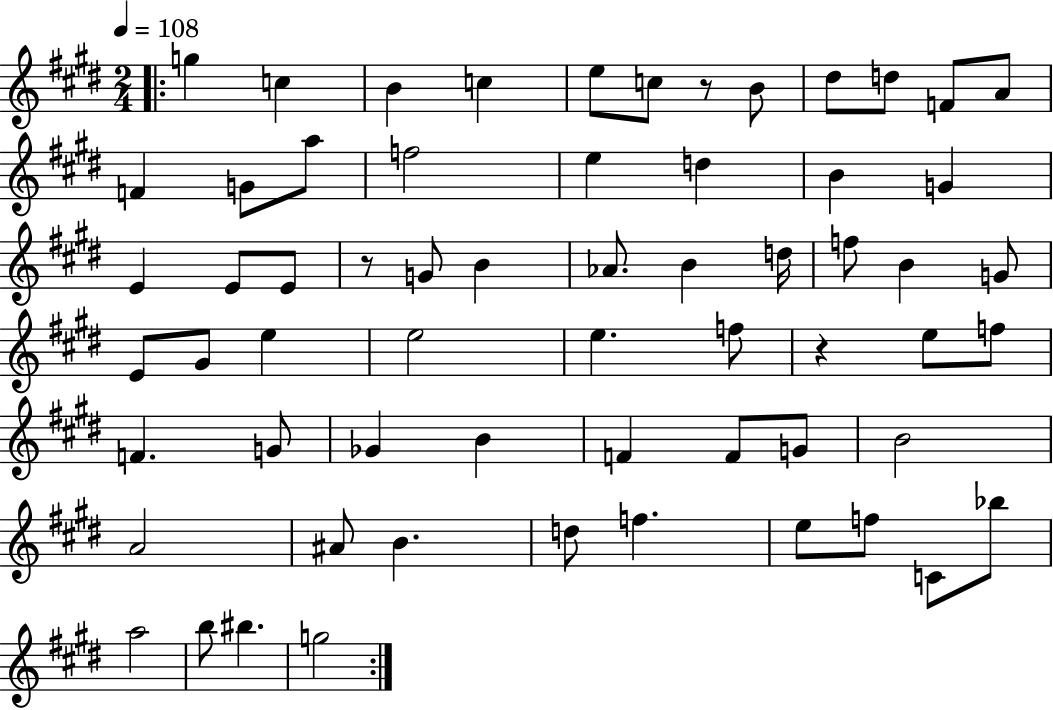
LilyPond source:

{
  \clef treble
  \numericTimeSignature
  \time 2/4
  \key e \major
  \tempo 4 = 108
  \repeat volta 2 { \bar ".|:" g''4 c''4 | b'4 c''4 | e''8 c''8 r8 b'8 | dis''8 d''8 f'8 a'8 | \break f'4 g'8 a''8 | f''2 | e''4 d''4 | b'4 g'4 | \break e'4 e'8 e'8 | r8 g'8 b'4 | aes'8. b'4 d''16 | f''8 b'4 g'8 | \break e'8 gis'8 e''4 | e''2 | e''4. f''8 | r4 e''8 f''8 | \break f'4. g'8 | ges'4 b'4 | f'4 f'8 g'8 | b'2 | \break a'2 | ais'8 b'4. | d''8 f''4. | e''8 f''8 c'8 bes''8 | \break a''2 | b''8 bis''4. | g''2 | }
}